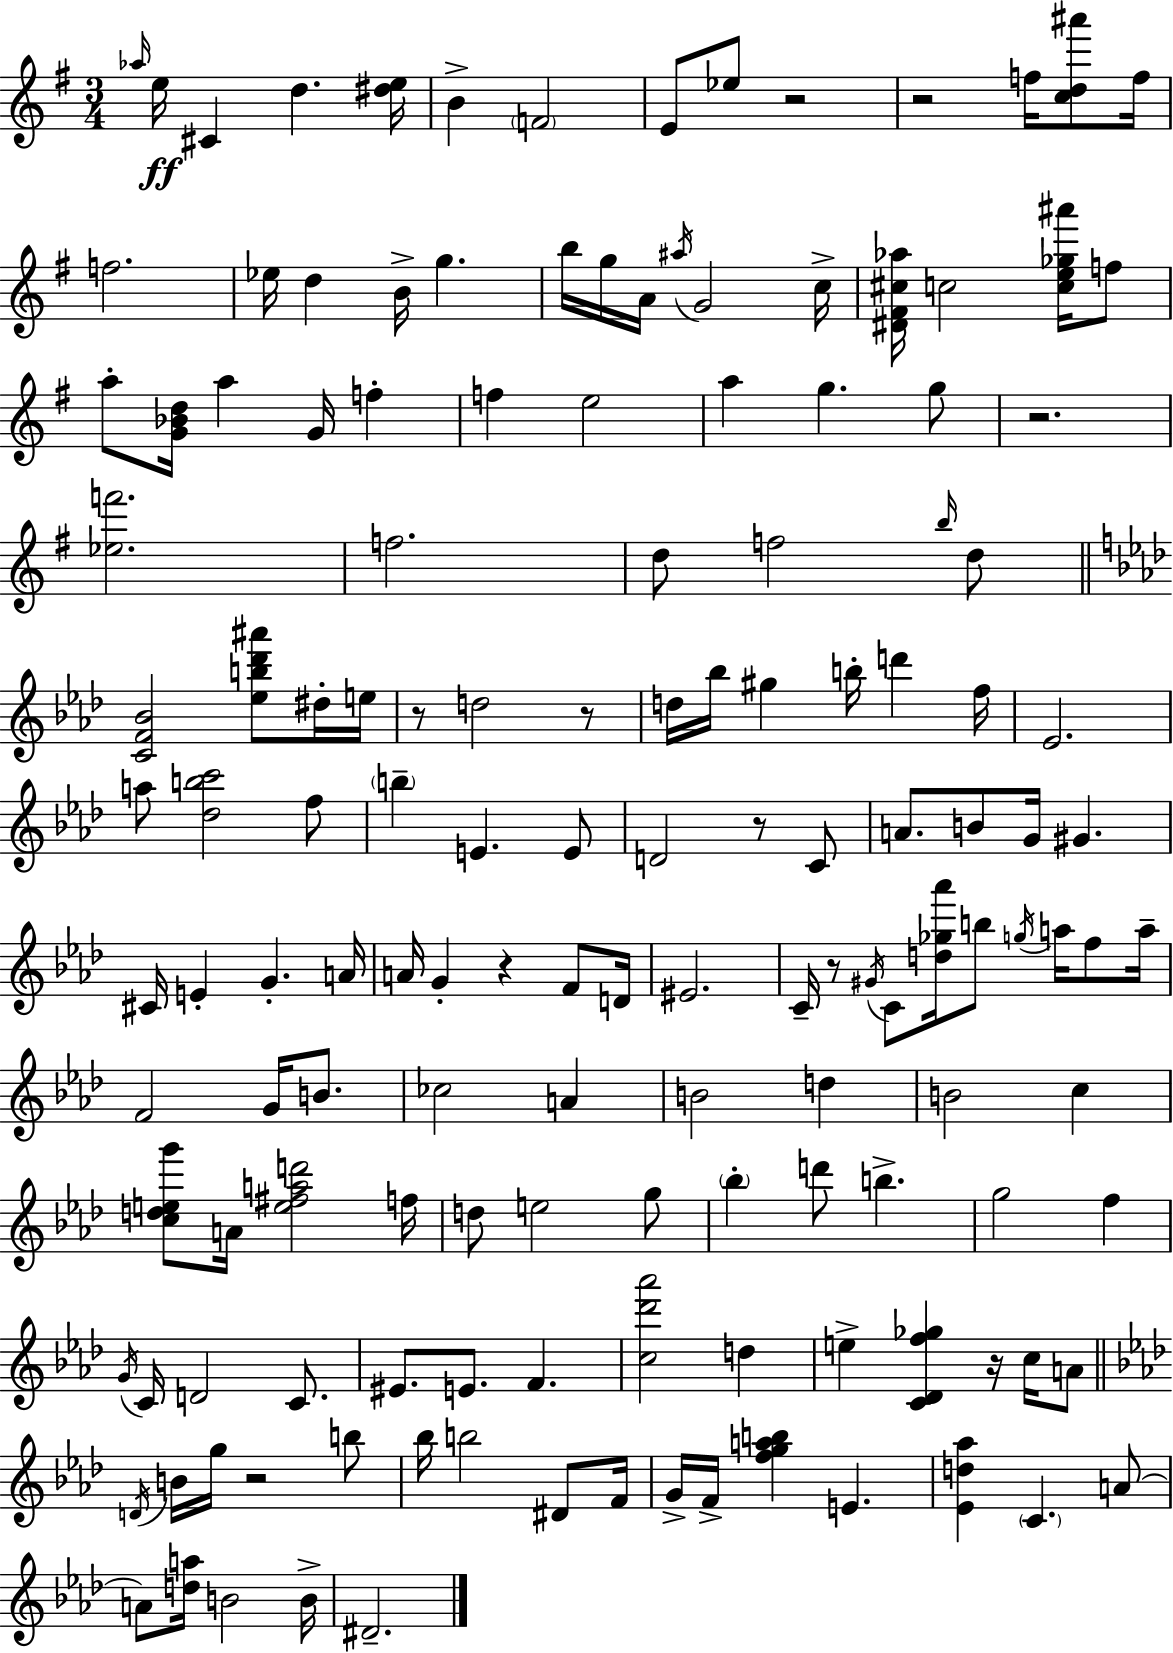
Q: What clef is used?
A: treble